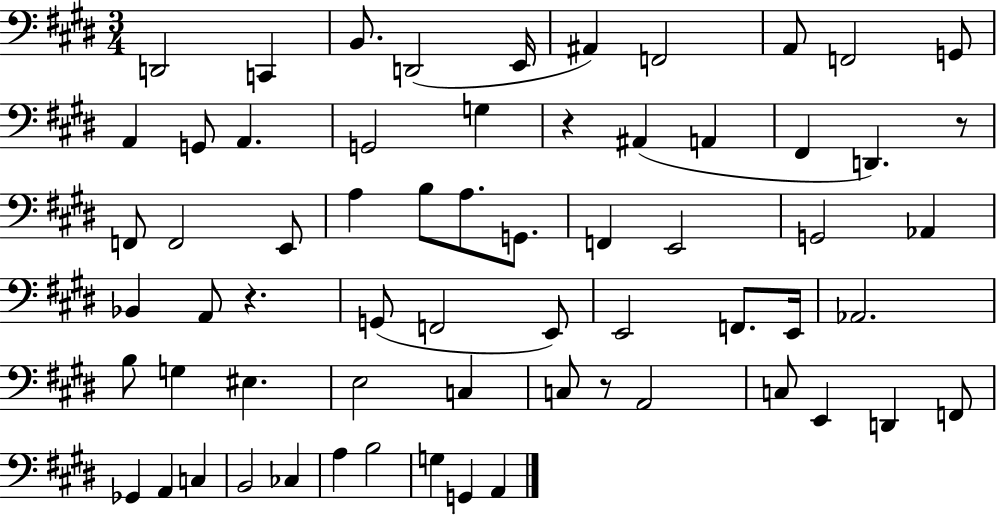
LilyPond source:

{
  \clef bass
  \numericTimeSignature
  \time 3/4
  \key e \major
  d,2 c,4 | b,8. d,2( e,16 | ais,4) f,2 | a,8 f,2 g,8 | \break a,4 g,8 a,4. | g,2 g4 | r4 ais,4( a,4 | fis,4 d,4.) r8 | \break f,8 f,2 e,8 | a4 b8 a8. g,8. | f,4 e,2 | g,2 aes,4 | \break bes,4 a,8 r4. | g,8( f,2 e,8) | e,2 f,8. e,16 | aes,2. | \break b8 g4 eis4. | e2 c4 | c8 r8 a,2 | c8 e,4 d,4 f,8 | \break ges,4 a,4 c4 | b,2 ces4 | a4 b2 | g4 g,4 a,4 | \break \bar "|."
}